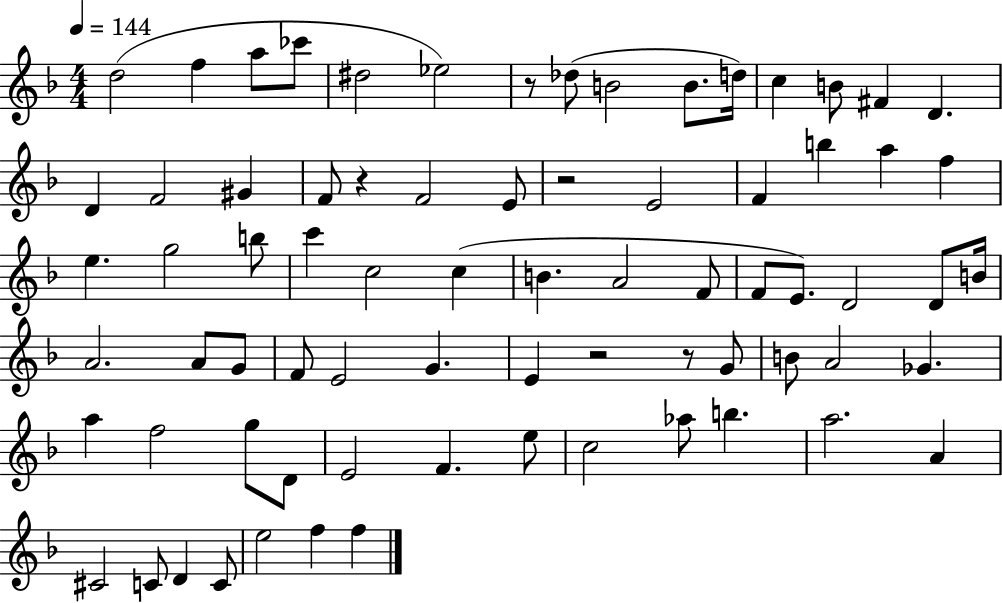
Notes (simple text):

D5/h F5/q A5/e Cb6/e D#5/h Eb5/h R/e Db5/e B4/h B4/e. D5/s C5/q B4/e F#4/q D4/q. D4/q F4/h G#4/q F4/e R/q F4/h E4/e R/h E4/h F4/q B5/q A5/q F5/q E5/q. G5/h B5/e C6/q C5/h C5/q B4/q. A4/h F4/e F4/e E4/e. D4/h D4/e B4/s A4/h. A4/e G4/e F4/e E4/h G4/q. E4/q R/h R/e G4/e B4/e A4/h Gb4/q. A5/q F5/h G5/e D4/e E4/h F4/q. E5/e C5/h Ab5/e B5/q. A5/h. A4/q C#4/h C4/e D4/q C4/e E5/h F5/q F5/q